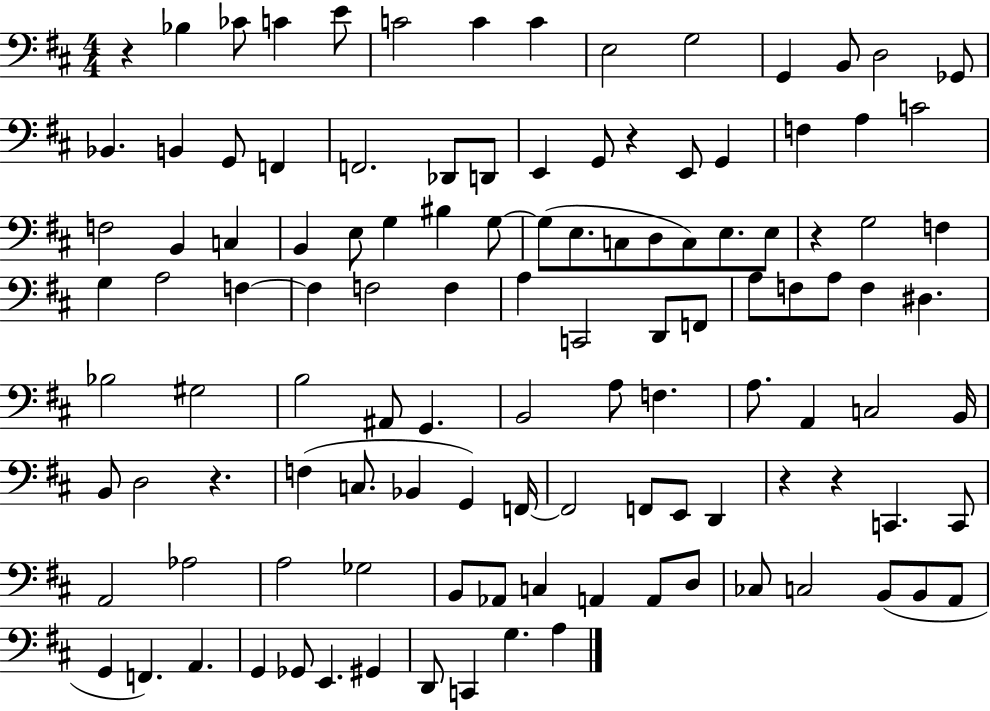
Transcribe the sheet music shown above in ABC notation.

X:1
T:
M:4/4
L:1/8
K:D clef=bass
z2 _B,2 _C =C2 E | =C4 =C2 =C2 | E,4 G,4 | G,,2 B,, D,4 _G,, |
_B,,3 =B,,2 G,, =F,,2 | =F,,6 _D,, =D,, | E,,2 G,, z2 E,, G,,2 | =F,2 A,2 =C4 |
=F,4 B,,2 =C,2 | B,,2 E, G,2 ^B,2 G,- | (G, E,3/2 =C, D, =C,) E,3/2 E, | z2 G,4 =F,2 |
G,2 A,4 =F,2- | =F,2 =F,4 =F,2 | A,2 =C,,4 D,, =F,, | A, =F, A, =F,2 ^D,3 |
_B,4 ^G,4 | B,4 ^A,, G,,3 | B,,4 A, =F,3 | A,3/2 A,,2 =C,4 B,,/2 |
B,, D,4 z3 | (=F,2 =C,3/2 _B,,2 G,,2) =F,,/2- | =F,,4 =F,, E,, D,,2 | z2 z2 =C,,3 =C,, |
A,,4 _A,4 | A,4 _G,4 | B,, _A,, =C,2 =A,,2 =A,, D, | _C, =C,4 (B,, B,, A,, |
G,,2 =F,,3) A,,3 | G,,2 _G,, E,,3 ^G,,2 | D,, =C,,2 G,3 A,2 |]